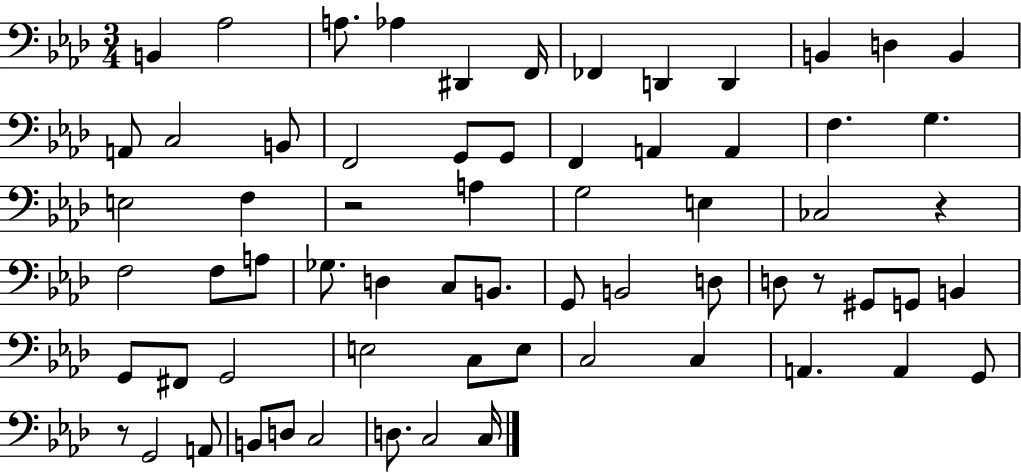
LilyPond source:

{
  \clef bass
  \numericTimeSignature
  \time 3/4
  \key aes \major
  b,4 aes2 | a8. aes4 dis,4 f,16 | fes,4 d,4 d,4 | b,4 d4 b,4 | \break a,8 c2 b,8 | f,2 g,8 g,8 | f,4 a,4 a,4 | f4. g4. | \break e2 f4 | r2 a4 | g2 e4 | ces2 r4 | \break f2 f8 a8 | ges8. d4 c8 b,8. | g,8 b,2 d8 | d8 r8 gis,8 g,8 b,4 | \break g,8 fis,8 g,2 | e2 c8 e8 | c2 c4 | a,4. a,4 g,8 | \break r8 g,2 a,8 | b,8 d8 c2 | d8. c2 c16 | \bar "|."
}